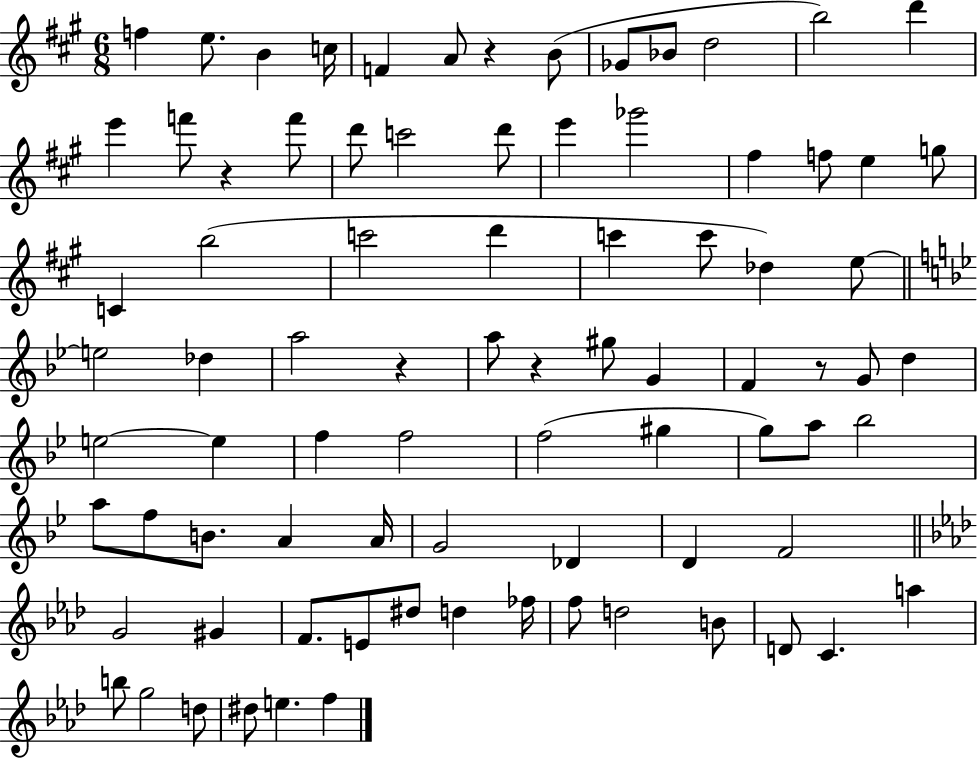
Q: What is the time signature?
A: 6/8